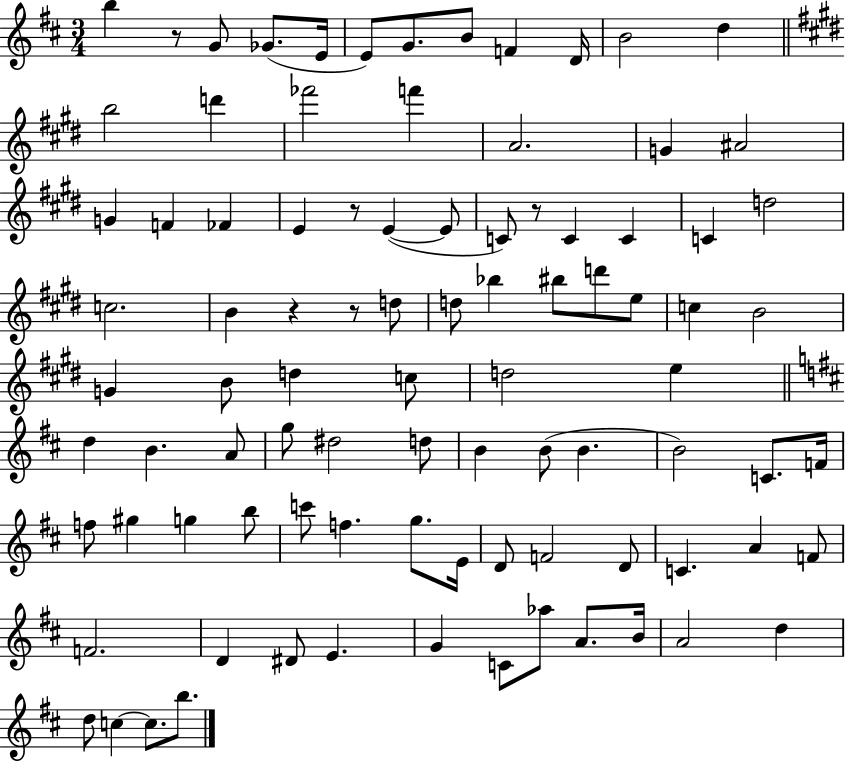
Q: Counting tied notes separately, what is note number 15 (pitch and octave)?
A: F6